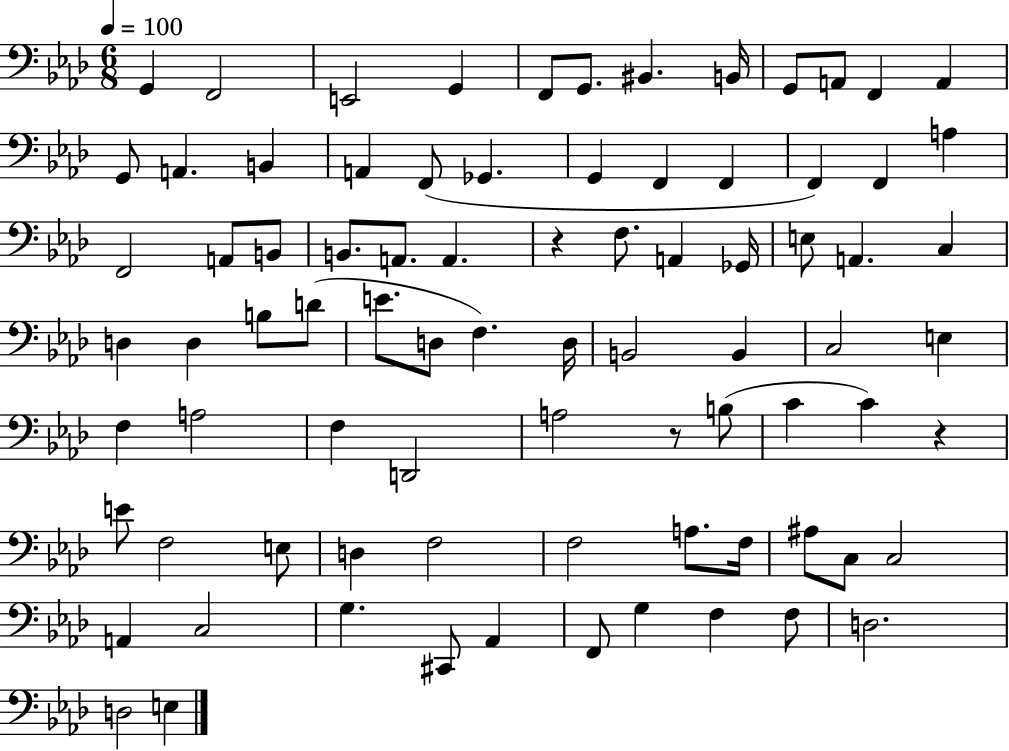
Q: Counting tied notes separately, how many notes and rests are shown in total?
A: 82